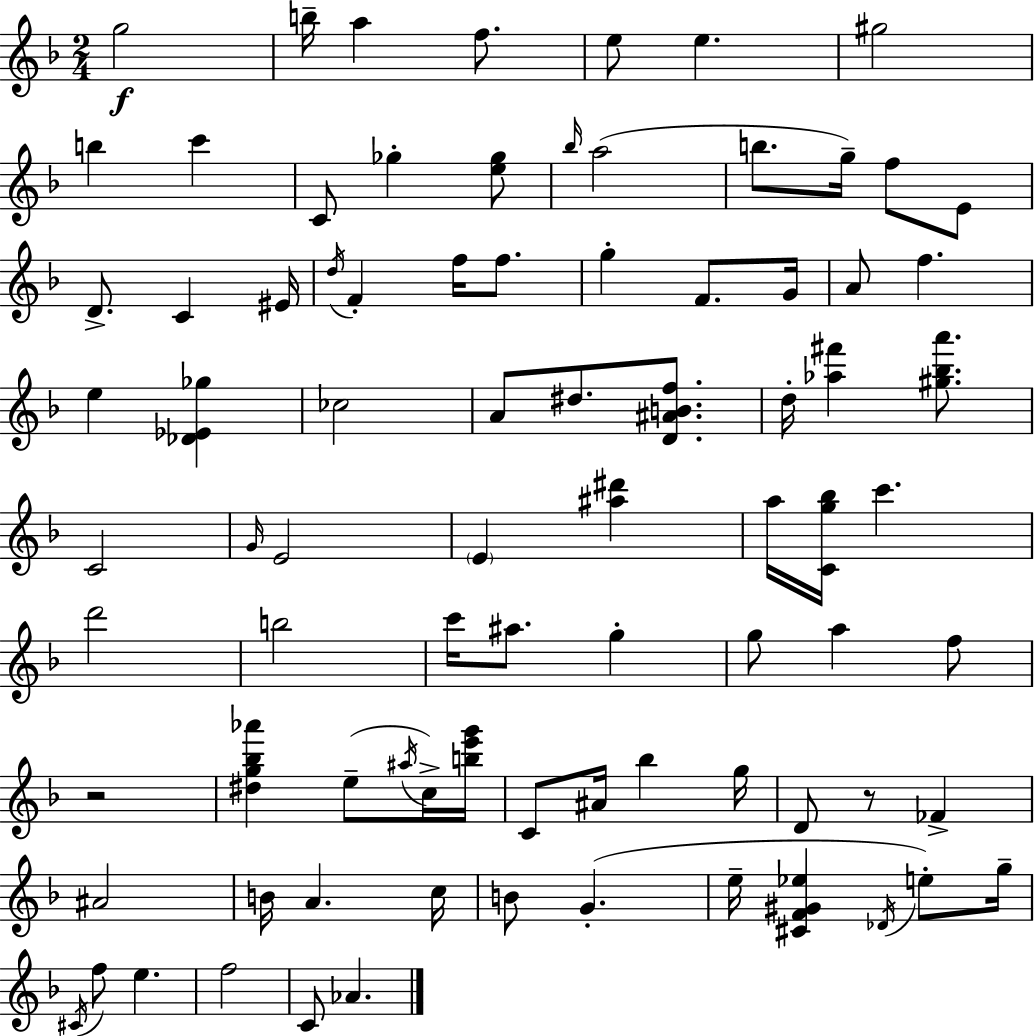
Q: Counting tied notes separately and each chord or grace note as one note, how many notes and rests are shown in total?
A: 85